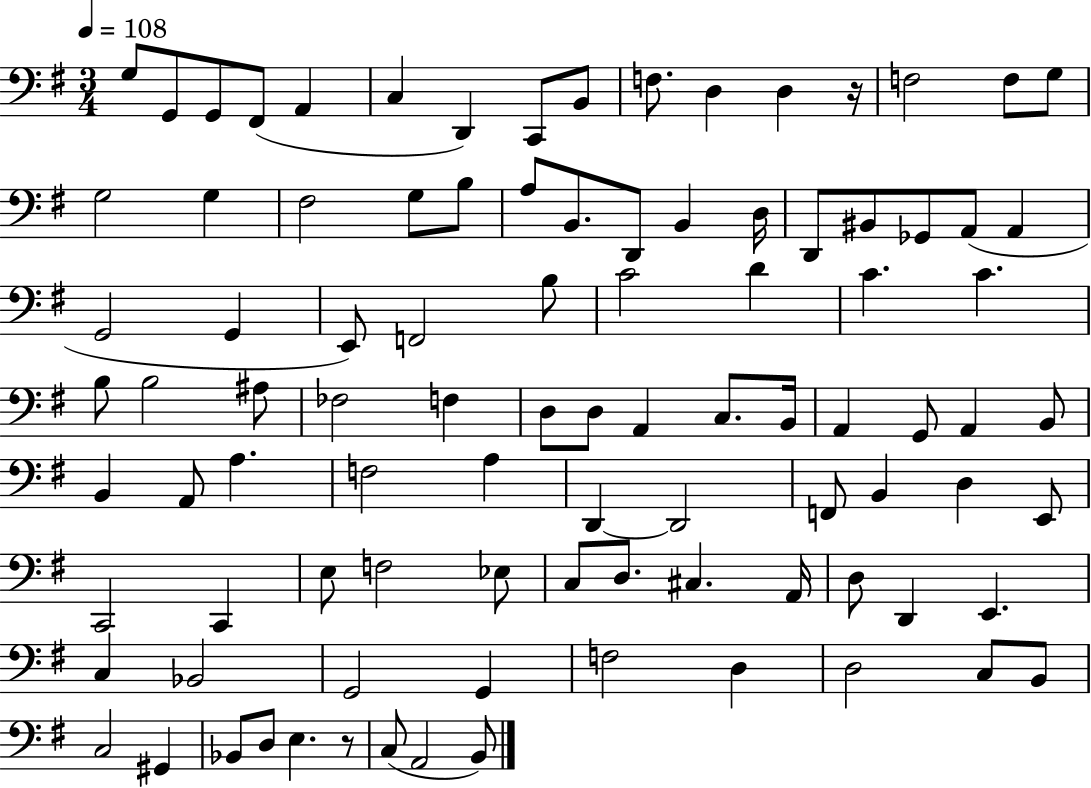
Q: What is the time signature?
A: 3/4